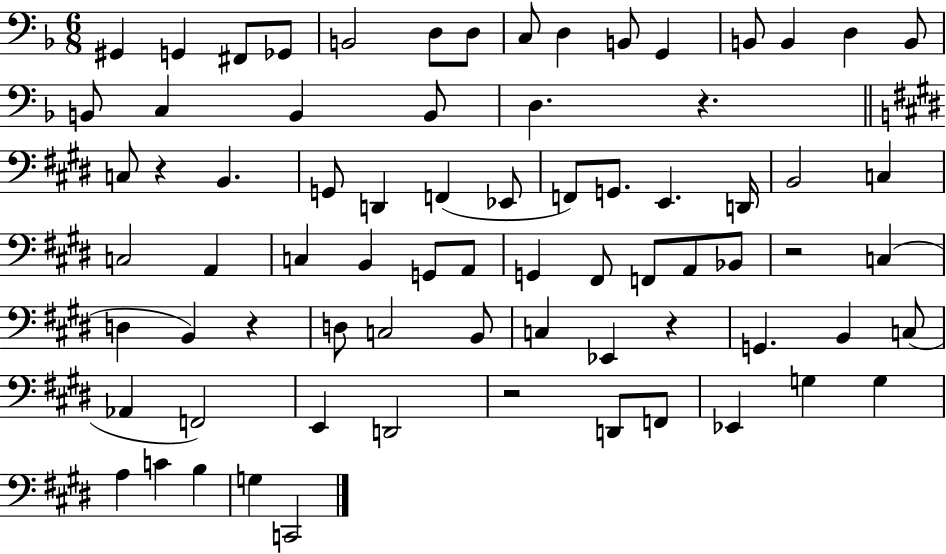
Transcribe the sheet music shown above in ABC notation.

X:1
T:
M:6/8
L:1/8
K:F clef=bass
^G,,2 =G,,2 ^F,, _G,, | =B,,4 D, D, | C, D,2 =B,, G,,2 | =B,, =B,,2 D,2 =B,, |
=B,, C,2 =B,,2 =B,, | D,3 z3 ||
K:E clef=bass
=C, z2 B,,3 | =G,, =D,,2 (=F,,2 _E,, | =F,,) =G,,3/2 E,,3 =D,,/2 | B,,4 =C,2 |
=C,4 A,,2 | =C,2 B,,2 =G,, A,, | =G,,2 F,, =F,, A,, _B,, | z4 (=C,2 |
=D,2 B,,2) z2 | =D, =C,4 B,, | =C,2 _E,,2 z2 | =G,,3 B,,2 (=C, |
_A,,2 =F,,4) | E,,2 =D,,4 | z4 =D,, =F,, | _E,,2 =G,2 =G,2 |
A,2 =C2 B,2 | =G,2 =C,,4 |]